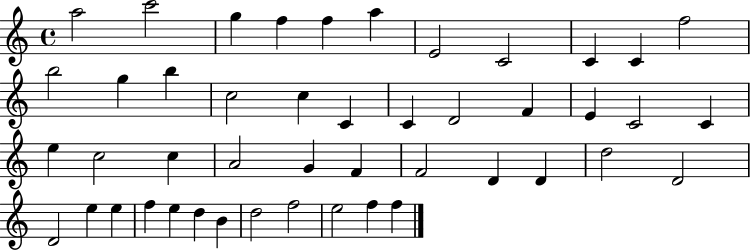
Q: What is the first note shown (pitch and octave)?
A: A5